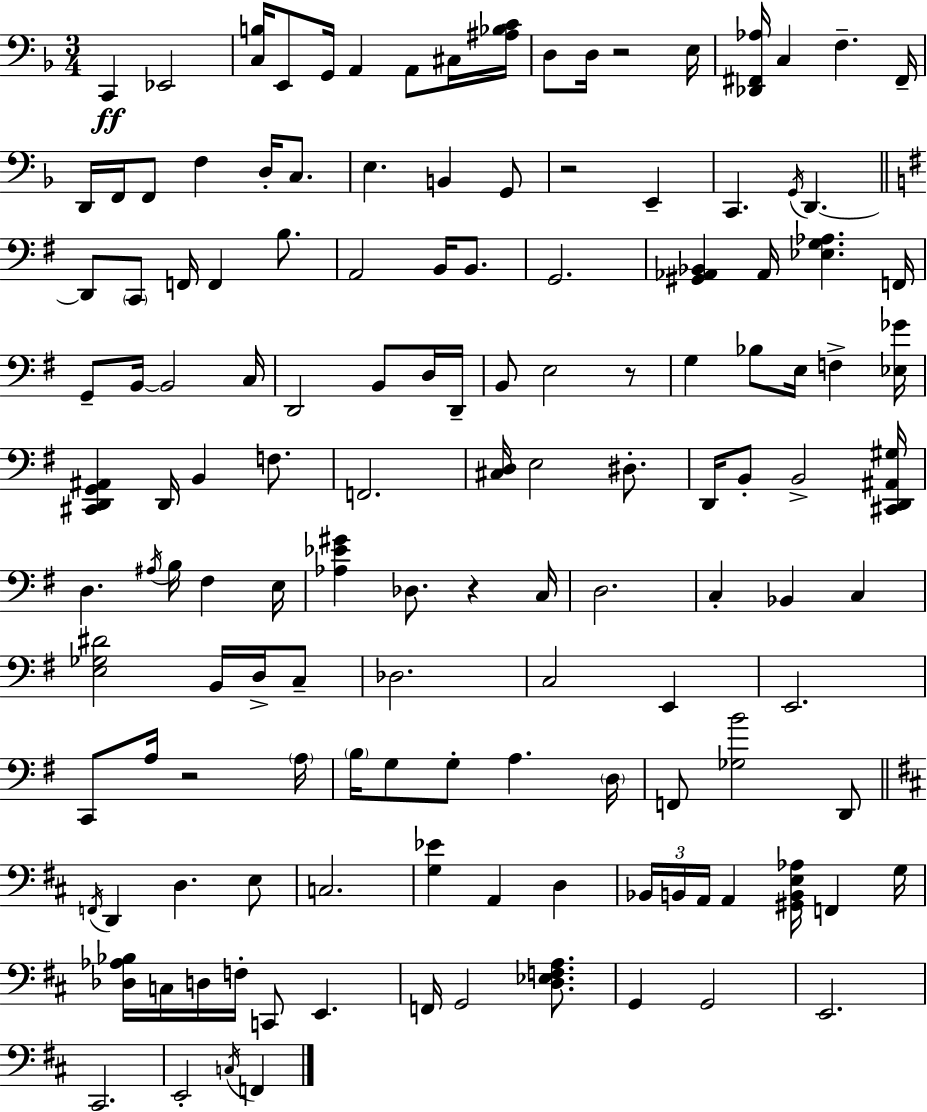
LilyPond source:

{
  \clef bass
  \numericTimeSignature
  \time 3/4
  \key f \major
  c,4\ff ees,2 | <c b>16 e,8 g,16 a,4 a,8 cis16 <ais bes c'>16 | d8 d16 r2 e16 | <des, fis, aes>16 c4 f4.-- fis,16-- | \break d,16 f,16 f,8 f4 d16-. c8. | e4. b,4 g,8 | r2 e,4-- | c,4. \acciaccatura { g,16 } d,4.~ | \break \bar "||" \break \key g \major d,8 \parenthesize c,8 f,16 f,4 b8. | a,2 b,16 b,8. | g,2. | <gis, aes, bes,>4 aes,16 <ees g aes>4. f,16 | \break g,8-- b,16~ b,2 c16 | d,2 b,8 d16 d,16-- | b,8 e2 r8 | g4 bes8 e16 f4-> <ees ges'>16 | \break <cis, d, g, ais,>4 d,16 b,4 f8. | f,2. | <cis d>16 e2 dis8.-. | d,16 b,8-. b,2-> <cis, d, ais, gis>16 | \break d4. \acciaccatura { ais16 } b16 fis4 e16 | <aes ees' gis'>4 des8. r4 c16 | d2. | c4-. bes,4 c4 | \break <e ges dis'>2 b,16 d16-> c8-- | des2. | c2 e,4 | e,2. | \break c,8 a16 r2 \parenthesize a16 | \parenthesize b16 g8 g8-. a4. \parenthesize d16 | f,8 <ges b'>2 d,8 | \bar "||" \break \key b \minor \acciaccatura { f,16 } d,4 d4. e8 | c2. | <g ees'>4 a,4 d4 | \tuplet 3/2 { bes,16 b,16 a,16 } a,4 <gis, b, e aes>16 f,4 g16 | \break <des aes bes>16 c16 d16 f16-. c,8 e,4. | f,16 g,2 <d ees f a>8. | g,4 g,2 | e,2. | \break cis,2. | e,2-. \acciaccatura { c16 } f,4 | \bar "|."
}